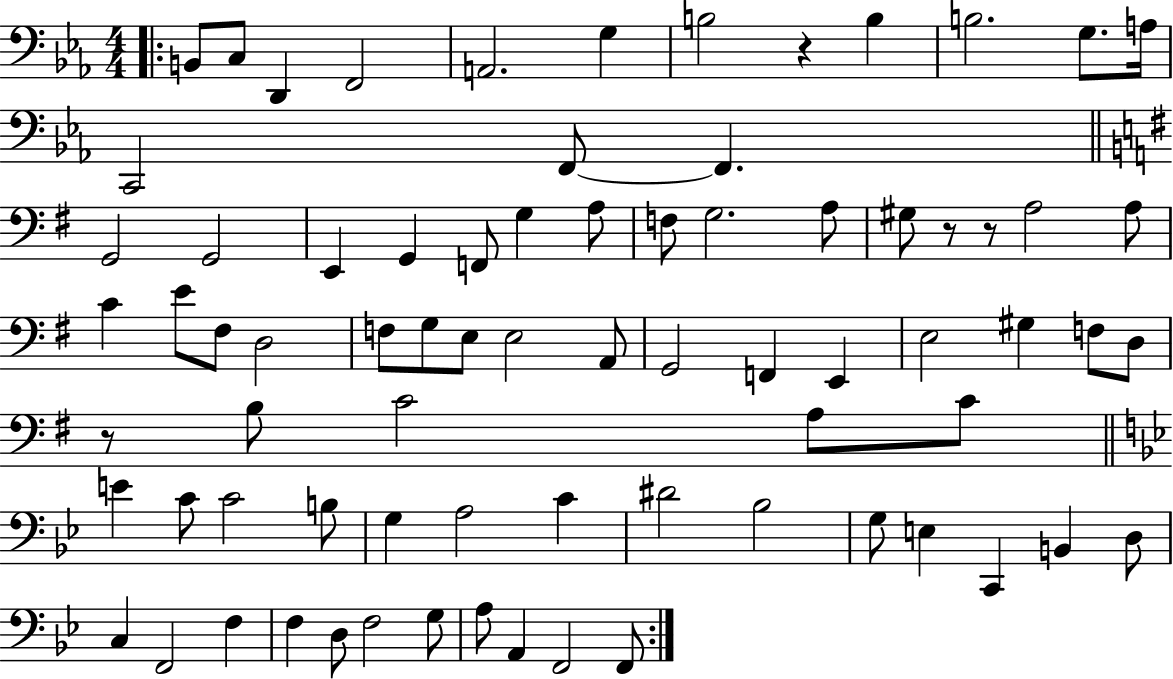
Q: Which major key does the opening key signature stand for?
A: Eb major